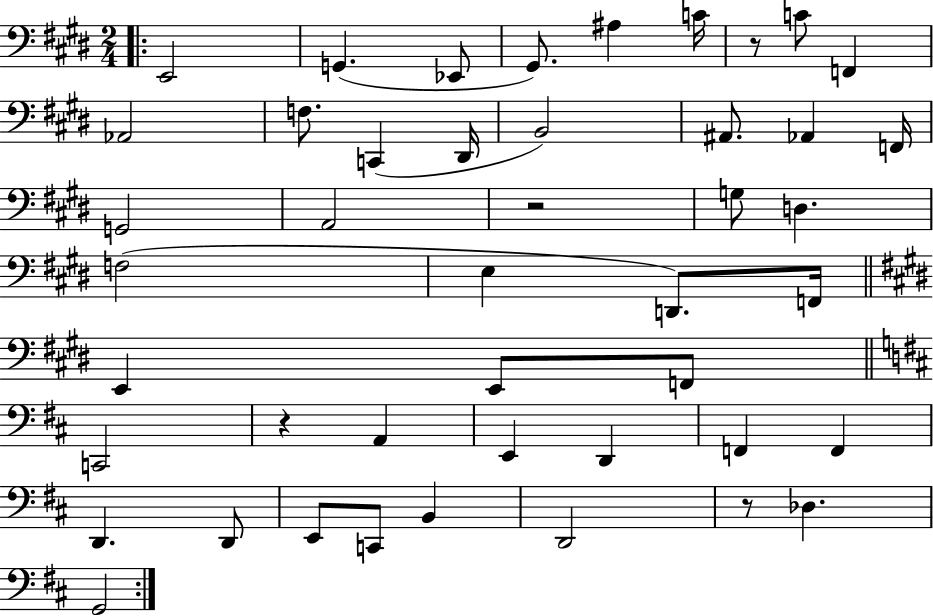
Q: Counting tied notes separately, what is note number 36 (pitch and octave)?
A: E2